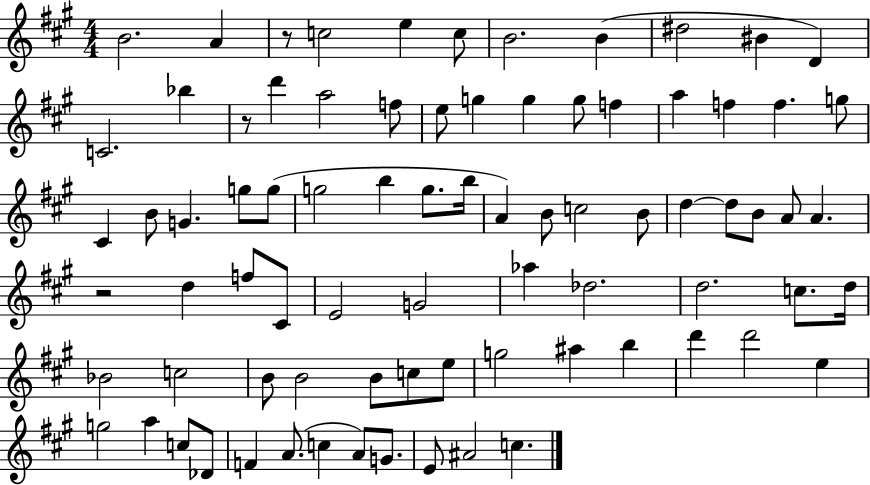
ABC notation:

X:1
T:
M:4/4
L:1/8
K:A
B6 A2 | z =c4 e2 =c | B6 (B2 | ^d4 ^B2 =D2) |
=C6 _b2 | z d'2 a4 =f | e =g2 =g2 =g =f2 | a2 =f2 =f3 =g |
C2 B =G3 =g (=g | =g4 b2 =g3/2 b/2 | A2) B =c4 B | d2- d B A A3 |
z4 d2 =f C | E4 =G4 | _a2 _d6 | d6 =c3/2 d/2 |
_B4 =c4 | B B4 B =c e | =g4 ^a2 b2 | d'2 d'4 e2 |
=g4 a2 =c _D | =F2 (A3/2 =c2 A) =G3/2 | E ^A4 =c3 |]